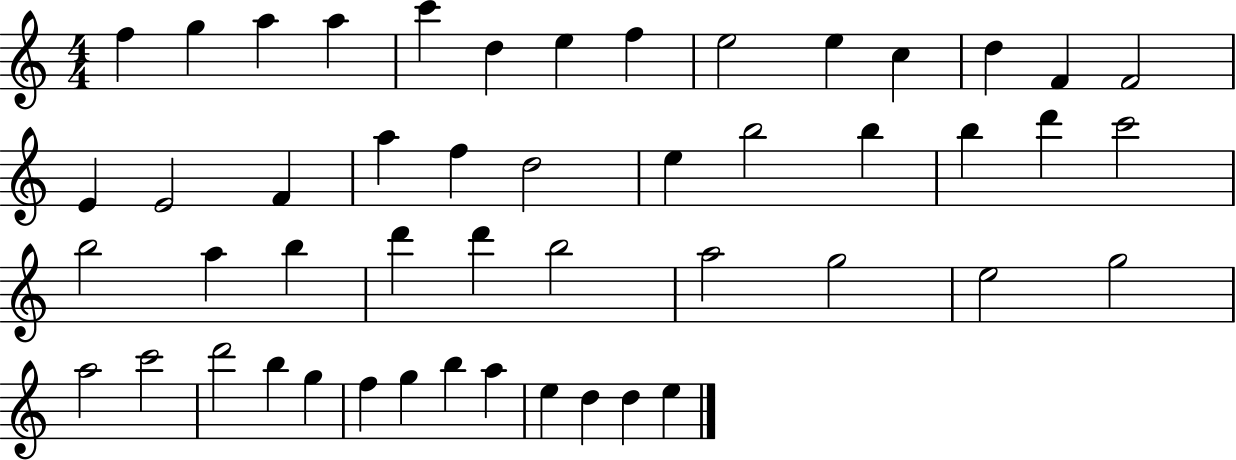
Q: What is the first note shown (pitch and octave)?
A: F5